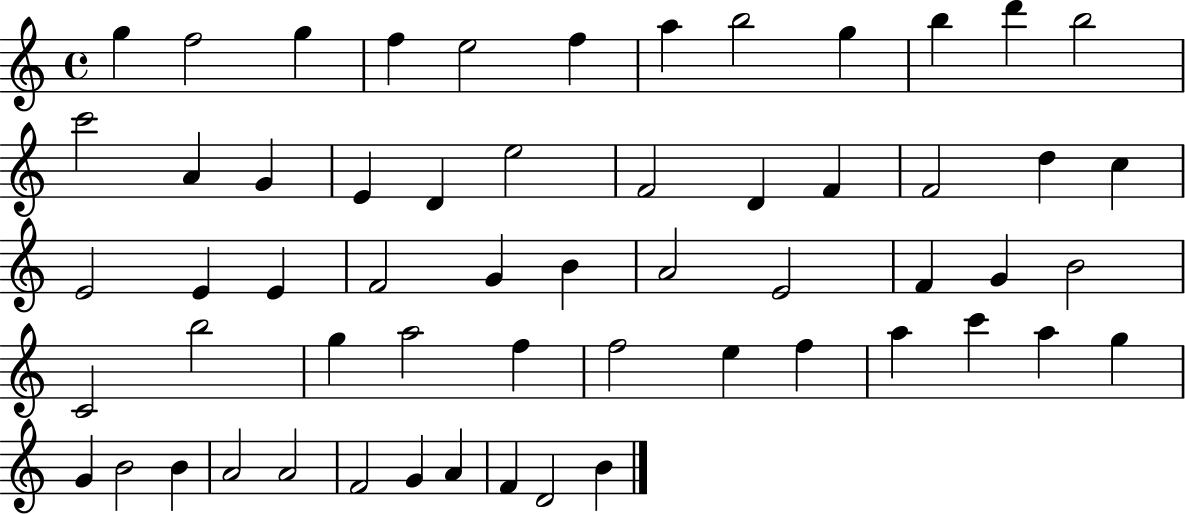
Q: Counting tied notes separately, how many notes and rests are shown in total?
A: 58